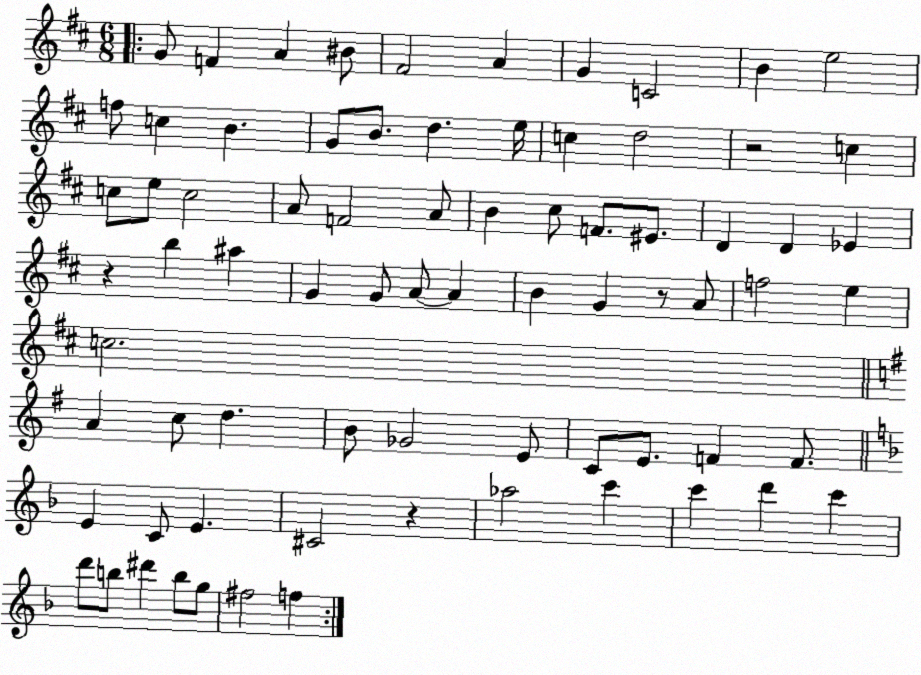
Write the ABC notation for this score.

X:1
T:
M:6/8
L:1/8
K:D
|: G =F2 A2 ^B | F4 A2 | G2 =C4 | B2 e4 |
=f =c2 B3 | G B3/2 d3 e/2 | =c2 d4 | z4 =c2 |
=c e =c4 | A =F4 A | B2 c =F3/2 ^E3/2 | D2 D2 _E2 |
z2 b2 ^a2 | G2 G A- A2 | B2 G2 z A | =f4 e2 |
=c6 ||
K:G
A2 c d3 | B _G4 E | C E3/2 =F2 =F3/2 ||
K:F
E2 C E3 | ^C4 z2 | _a4 c'2 | c'2 d'2 c'2 |
d' =b ^d'2 =b g | ^f4 =f2 :|